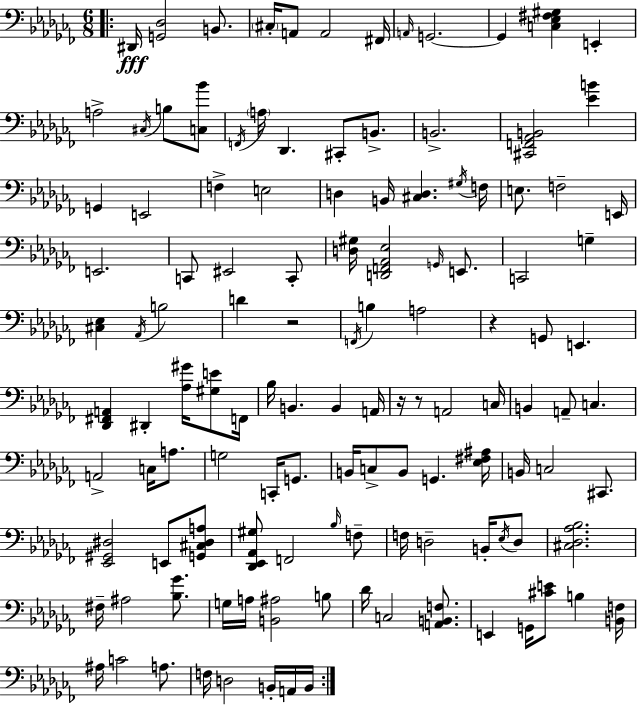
X:1
T:
M:6/8
L:1/8
K:Abm clef=bass
|: !fff!^D,,/2 [=G,,_D,]4 =B,,3/2 | .^C,/2 =A,, =A,,4 ^F,,/2 | {=A,,/2} =G,,6- | =G,,2 [=C,E,^F,^G,]2 .=E,,2 |
!accent!=A,4 {/^C,/2} =B, [=C,_B] | {/=F,,/2} =A,/2 D,,3 .^C,, !accent!=B,,3/2 | !accent!=B,,6 | [^C,,=F,,A,,=B,,]4 [E=B]2 |
=G,,2 =E,,4 | !accent!=F,2 =E,4 | =D,2 =B,,/2 [^C,=D,]3 {/^G,/2} =F,/2 | =E,3/2 !tenuto!=F,4 =E,,/2 |
=E,,6 | =C,, ^E,,4 .=C,, | [=D,^G,]/2 [=D,,=F,,A,,E,]4 {=G,,/2} =E,,3/2 | =C,,4 !tenuto!=G,2 |
[^C,E,]2 {/A,,/2} =B,4 | =D2 z4 | {/=F,,/2} =B,2 =A,4 | z2 =G,, =E,,3 |
[D,,^F,,=A,,]2 .^D,,2 [_A,^G]/2 [^G,=E] =F,,/2 | B,/2 =B,,3 =B,,2 =A,,/2 | z/2 z =A,,4 =C,/2 | =B,,2 !tenuto!=A,, =C,3 |
!accent!=A,,4 =C,/2 =A,3/2 | =G,4 .=C,,/2 =G,,3/2 | =B,,/2 !accent!=C, =B,, =G,,3 [E,^F,^A,]/2 | =B,,/2 =C,4 ^C,,3/2 |
[E,,^G,,^D,]4 =E,, [=G,,^C,^D,=A,] | [D,,E,,A,,^G,] =F,,4 {B,/2} !tenuto!=F, | =F,/2 !tenuto!=D,4 .=B,,/2 {/E,/2} =D, | [^C,D,A,B,]6 |
!tenuto!^F,/2 ^A,4 [B,G]3/2 | =G,/2 =A,/2 [=B,,^A,]4 =B, | D/2 =C,4 [=A,,=B,,=F,]3/2 | =E,,2 =G,,/2 [^C=E] =B,2 [=B,,=F,]/2 |
^A,/2 =C4 =A,3/2 | =F,/2 =D,4 .=B,,/2 =A,,/2 =B,,/2 :|